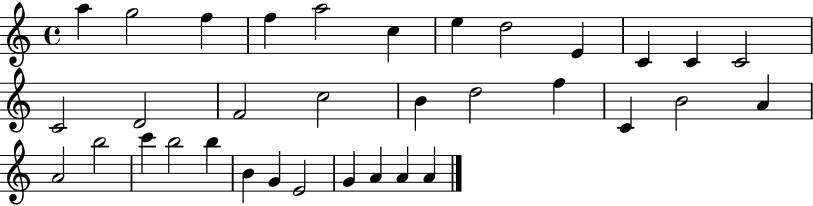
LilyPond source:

{
  \clef treble
  \time 4/4
  \defaultTimeSignature
  \key c \major
  a''4 g''2 f''4 | f''4 a''2 c''4 | e''4 d''2 e'4 | c'4 c'4 c'2 | \break c'2 d'2 | f'2 c''2 | b'4 d''2 f''4 | c'4 b'2 a'4 | \break a'2 b''2 | c'''4 b''2 b''4 | b'4 g'4 e'2 | g'4 a'4 a'4 a'4 | \break \bar "|."
}